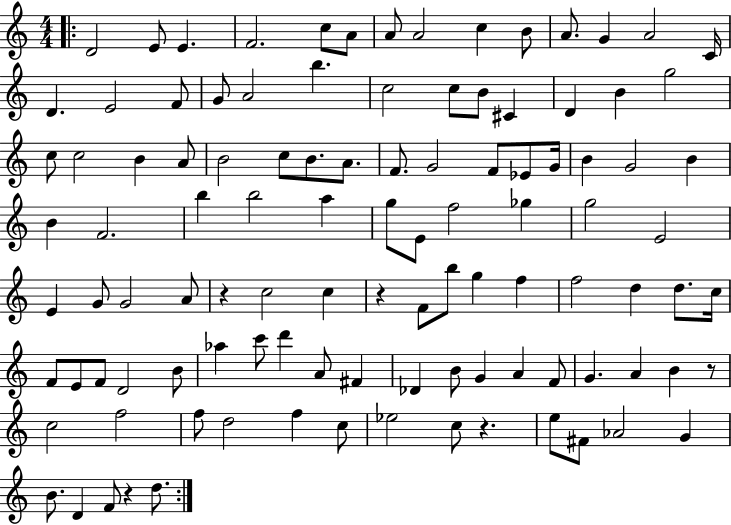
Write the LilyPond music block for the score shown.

{
  \clef treble
  \numericTimeSignature
  \time 4/4
  \key c \major
  \repeat volta 2 { \bar ".|:" d'2 e'8 e'4. | f'2. c''8 a'8 | a'8 a'2 c''4 b'8 | a'8. g'4 a'2 c'16 | \break d'4. e'2 f'8 | g'8 a'2 b''4. | c''2 c''8 b'8 cis'4 | d'4 b'4 g''2 | \break c''8 c''2 b'4 a'8 | b'2 c''8 b'8. a'8. | f'8. g'2 f'8 ees'8 g'16 | b'4 g'2 b'4 | \break b'4 f'2. | b''4 b''2 a''4 | g''8 e'8 f''2 ges''4 | g''2 e'2 | \break e'4 g'8 g'2 a'8 | r4 c''2 c''4 | r4 f'8 b''8 g''4 f''4 | f''2 d''4 d''8. c''16 | \break f'8 e'8 f'8 d'2 b'8 | aes''4 c'''8 d'''4 a'8 fis'4 | des'4 b'8 g'4 a'4 f'8 | g'4. a'4 b'4 r8 | \break c''2 f''2 | f''8 d''2 f''4 c''8 | ees''2 c''8 r4. | e''8 fis'8 aes'2 g'4 | \break b'8. d'4 f'8 r4 d''8. | }
}